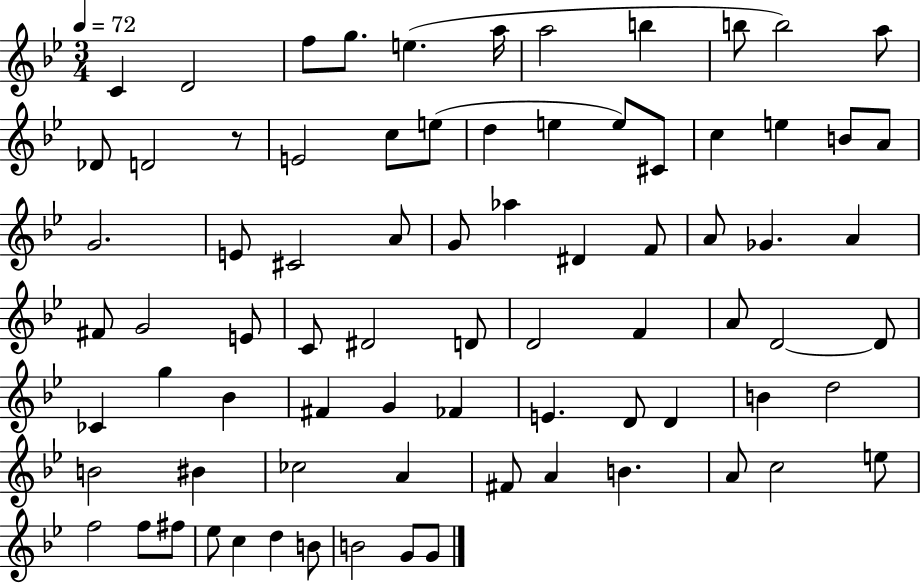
C4/q D4/h F5/e G5/e. E5/q. A5/s A5/h B5/q B5/e B5/h A5/e Db4/e D4/h R/e E4/h C5/e E5/e D5/q E5/q E5/e C#4/e C5/q E5/q B4/e A4/e G4/h. E4/e C#4/h A4/e G4/e Ab5/q D#4/q F4/e A4/e Gb4/q. A4/q F#4/e G4/h E4/e C4/e D#4/h D4/e D4/h F4/q A4/e D4/h D4/e Cb4/q G5/q Bb4/q F#4/q G4/q Fb4/q E4/q. D4/e D4/q B4/q D5/h B4/h B#4/q Cb5/h A4/q F#4/e A4/q B4/q. A4/e C5/h E5/e F5/h F5/e F#5/e Eb5/e C5/q D5/q B4/e B4/h G4/e G4/e